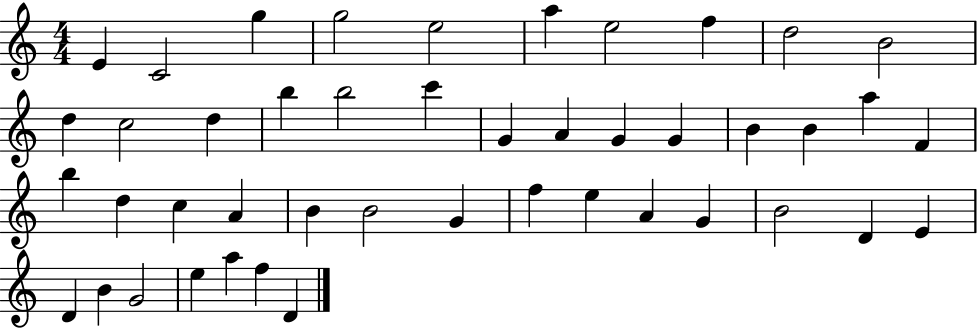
{
  \clef treble
  \numericTimeSignature
  \time 4/4
  \key c \major
  e'4 c'2 g''4 | g''2 e''2 | a''4 e''2 f''4 | d''2 b'2 | \break d''4 c''2 d''4 | b''4 b''2 c'''4 | g'4 a'4 g'4 g'4 | b'4 b'4 a''4 f'4 | \break b''4 d''4 c''4 a'4 | b'4 b'2 g'4 | f''4 e''4 a'4 g'4 | b'2 d'4 e'4 | \break d'4 b'4 g'2 | e''4 a''4 f''4 d'4 | \bar "|."
}